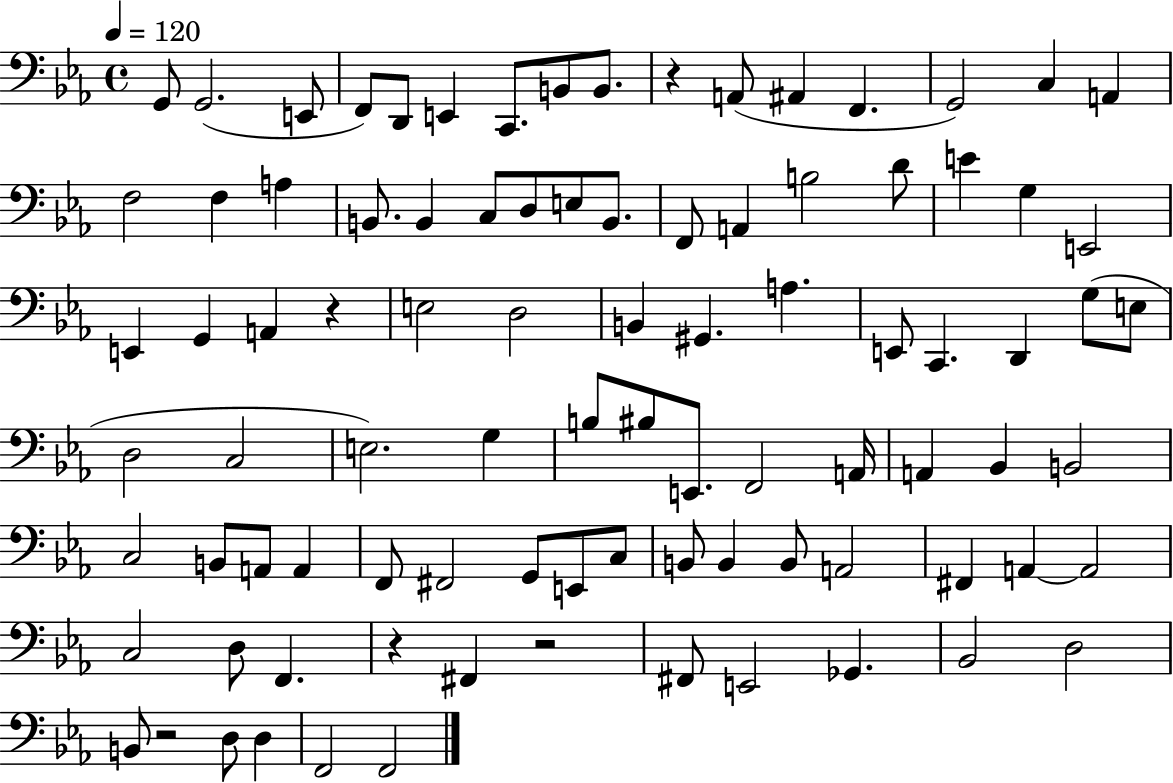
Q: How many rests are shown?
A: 5